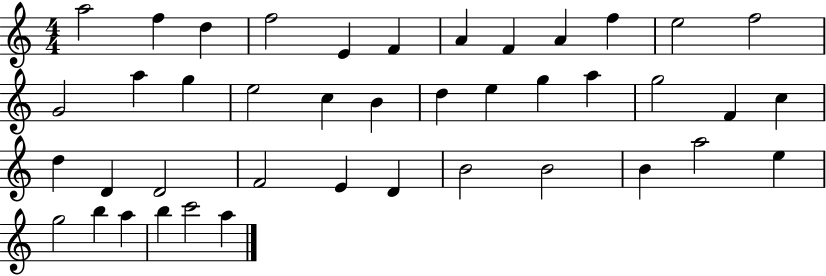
{
  \clef treble
  \numericTimeSignature
  \time 4/4
  \key c \major
  a''2 f''4 d''4 | f''2 e'4 f'4 | a'4 f'4 a'4 f''4 | e''2 f''2 | \break g'2 a''4 g''4 | e''2 c''4 b'4 | d''4 e''4 g''4 a''4 | g''2 f'4 c''4 | \break d''4 d'4 d'2 | f'2 e'4 d'4 | b'2 b'2 | b'4 a''2 e''4 | \break g''2 b''4 a''4 | b''4 c'''2 a''4 | \bar "|."
}